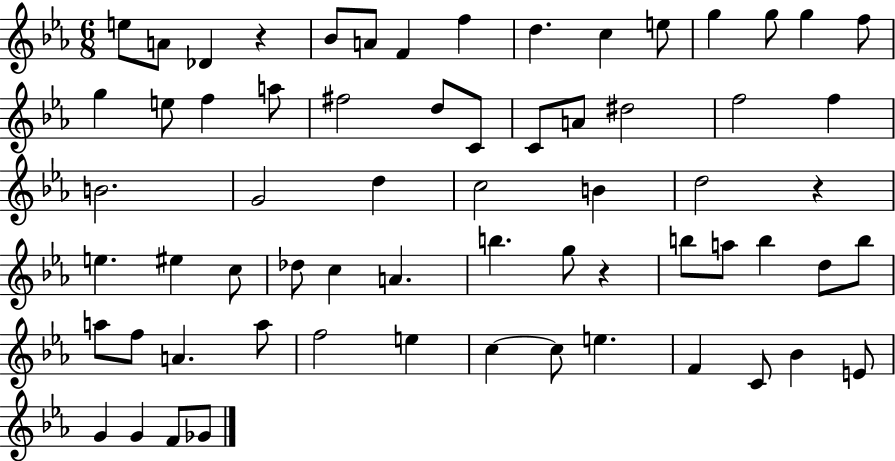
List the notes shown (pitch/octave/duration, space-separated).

E5/e A4/e Db4/q R/q Bb4/e A4/e F4/q F5/q D5/q. C5/q E5/e G5/q G5/e G5/q F5/e G5/q E5/e F5/q A5/e F#5/h D5/e C4/e C4/e A4/e D#5/h F5/h F5/q B4/h. G4/h D5/q C5/h B4/q D5/h R/q E5/q. E#5/q C5/e Db5/e C5/q A4/q. B5/q. G5/e R/q B5/e A5/e B5/q D5/e B5/e A5/e F5/e A4/q. A5/e F5/h E5/q C5/q C5/e E5/q. F4/q C4/e Bb4/q E4/e G4/q G4/q F4/e Gb4/e